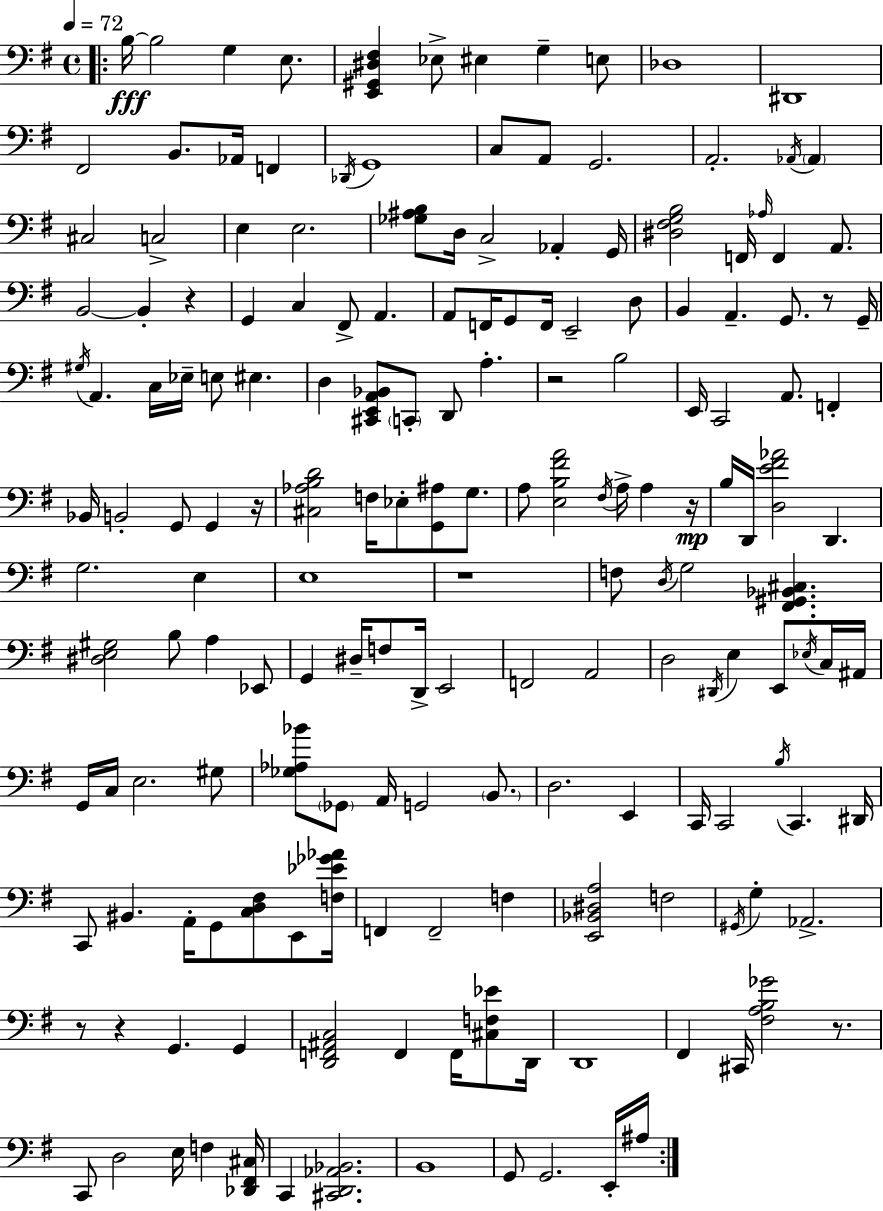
B3/s B3/h G3/q E3/e. [E2,G#2,D#3,F#3]/q Eb3/e E#3/q G3/q E3/e Db3/w D#2/w F#2/h B2/e. Ab2/s F2/q {Db2/s} G2/w C3/e A2/e G2/h. A2/h. {Ab2/s} Ab2/q C#3/h C3/h E3/q E3/h. [Gb3,A#3,B3]/e D3/s C3/h Ab2/q G2/s [D#3,F#3,G3,B3]/h F2/s {Ab3/s} F2/q A2/e. B2/h B2/q R/q G2/q C3/q F#2/e A2/q. A2/e F2/s G2/e F2/s E2/h D3/e B2/q A2/q. G2/e. R/e G2/s {G#3/s} A2/q. C3/s Eb3/s E3/e E#3/q. D3/q [C#2,E2,A2,Bb2]/e C2/e D2/e A3/q. R/h B3/h E2/s C2/h A2/e. F2/q Bb2/s B2/h G2/e G2/q R/s [C#3,Ab3,B3,D4]/h F3/s Eb3/e [G2,A#3]/e G3/e. A3/e [E3,B3,F#4,A4]/h {F#3/s} A3/s A3/q R/s B3/s D2/s [D3,E4,F#4,Ab4]/h D2/q. G3/h. E3/q E3/w R/w F3/e {D3/s} G3/h [F#2,G#2,Bb2,C#3]/q. [D#3,E3,G#3]/h B3/e A3/q Eb2/e G2/q D#3/s F3/e D2/s E2/h F2/h A2/h D3/h {D#2/s} E3/q E2/e {Eb3/s} C3/s A#2/s G2/s C3/s E3/h. G#3/e [Gb3,Ab3,Bb4]/e Gb2/e A2/s G2/h B2/e. D3/h. E2/q C2/s C2/h {B3/s} C2/q. D#2/s C2/e B#2/q. A2/s G2/e [C3,D3,F#3]/e E2/e [F3,Eb4,Gb4,Ab4]/s F2/q F2/h F3/q [E2,Bb2,D#3,A3]/h F3/h {G#2/s} G3/q Ab2/h. R/e R/q G2/q. G2/q [D2,F2,A#2,C3]/h F2/q F2/s [C#3,F3,Eb4]/e D2/s D2/w F#2/q C#2/s [F#3,A3,B3,Gb4]/h R/e. C2/e D3/h E3/s F3/q [Db2,F#2,C#3]/s C2/q [C#2,D2,Ab2,Bb2]/h. B2/w G2/e G2/h. E2/s A#3/s